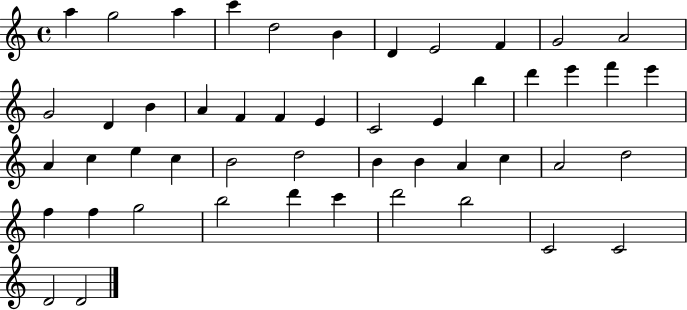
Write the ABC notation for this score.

X:1
T:
M:C
L:1/8
K:C
a2 g4 a2 | c'2 d4 B2 | D2 E4 F2 | G4 A4 |
G4 D2 B2 | A2 F2 F2 E2 | C4 E2 b2 | d'2 e'2 f'2 e'2 |
A2 c2 e2 c2 | B4 d4 | B2 B2 A2 c2 | A4 d4 |
f2 f2 g4 | b4 d'2 c'2 | d'4 b4 | C4 C4 |
D4 D4 |]